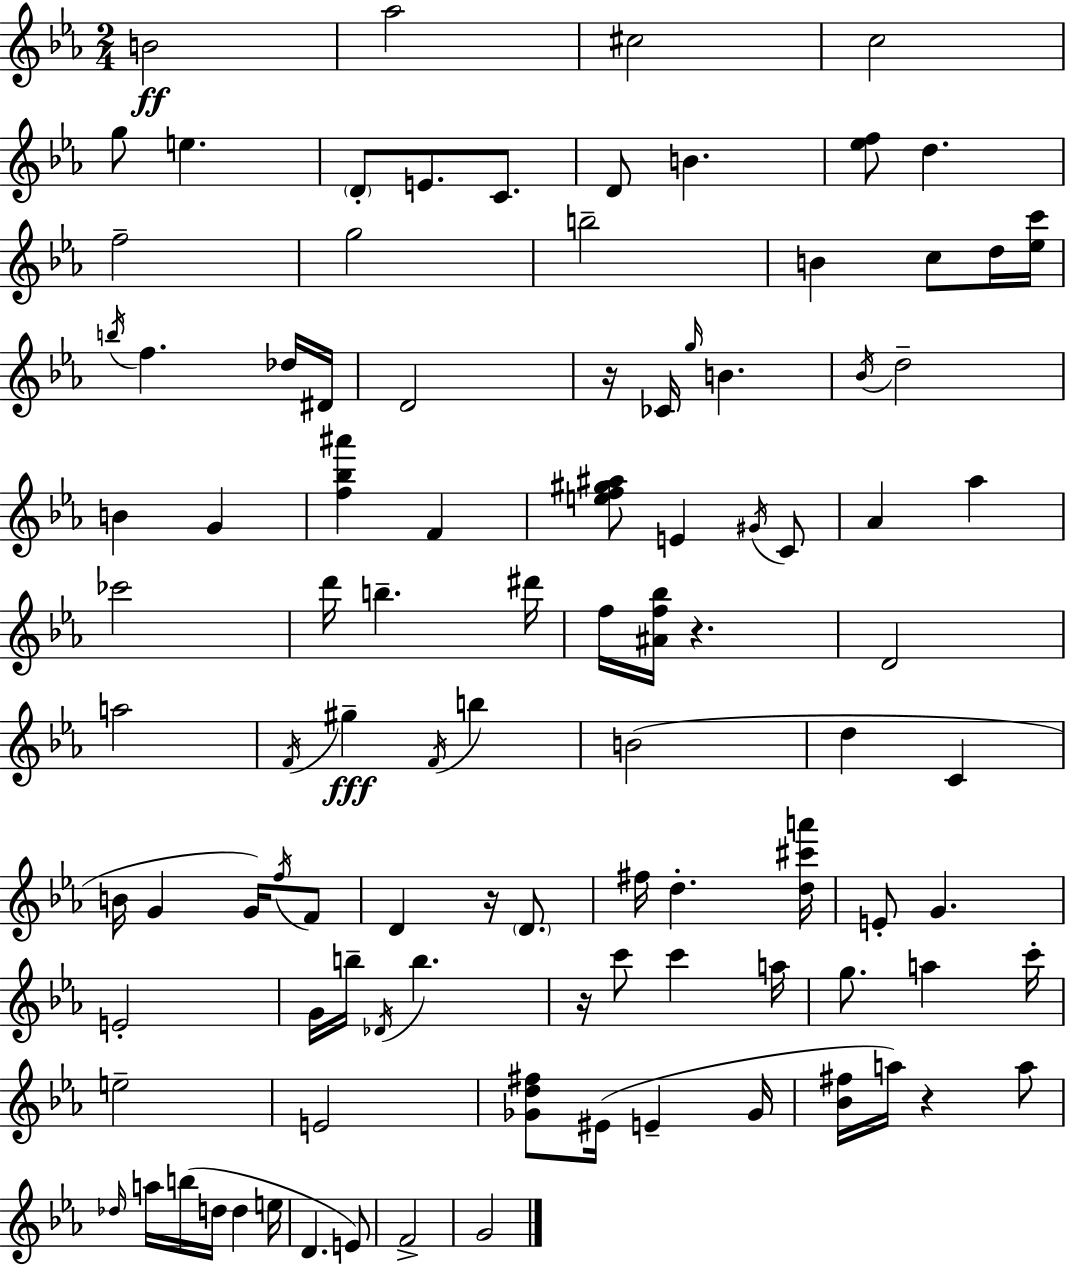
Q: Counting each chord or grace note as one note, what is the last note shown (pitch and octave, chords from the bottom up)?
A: G4